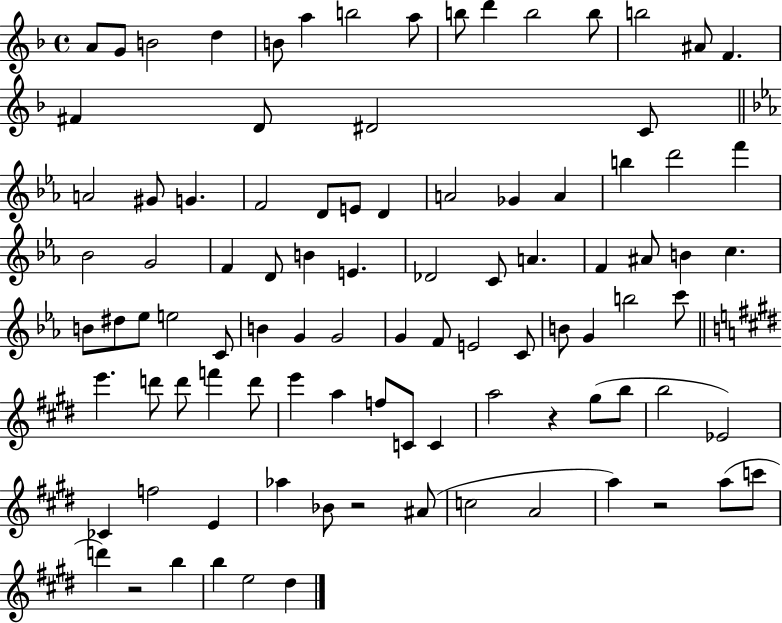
X:1
T:
M:C
L:1/8
K:F
A G =B4 d2 | =B a2 =b4 a | =b d'2 =b4 =b | =b4 ^A F3 |
^F2 D ^D4 C ||
K:Eb
=A4 ^G =G3 | F4 D =E D2 | =A4 _G2 =A2 | =b2 d'4 f'2 |
B4 G4 | F2 D =B2 =E3 | _D4 C =A3 | F2 ^A =B2 c3 |
=B ^d e =e4 C | =B2 G2 G4 | G2 F =E4 C | =B G2 =b4 c' ||
K:E
e'3 =d' =d' =f'2 =d' | e'2 a2 =f =C =C2 | a4 z2 (g b | b4 _E4) |
_C2 =f4 E2 | _a2 _B z4 (^A | =c4 A4 | a2) z4 (a =c' |
=d'2) z4 b2 | b2 e4 d2 |]